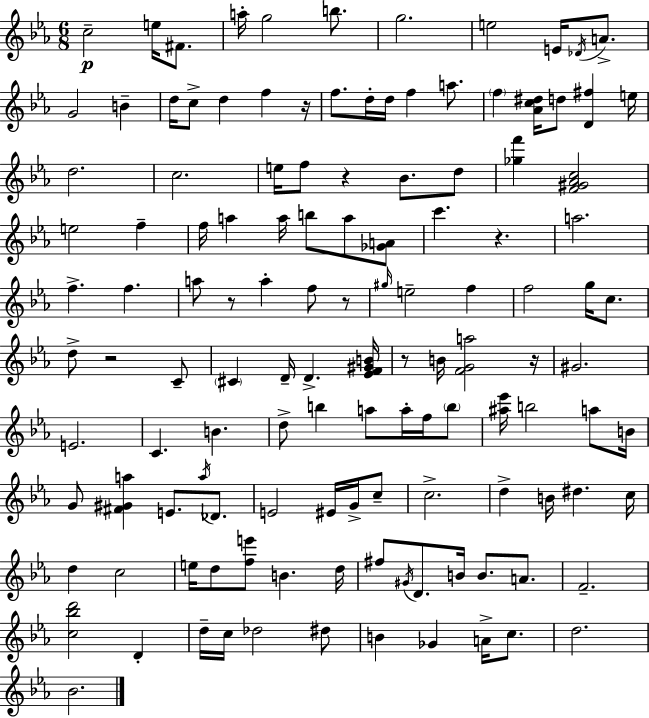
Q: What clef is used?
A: treble